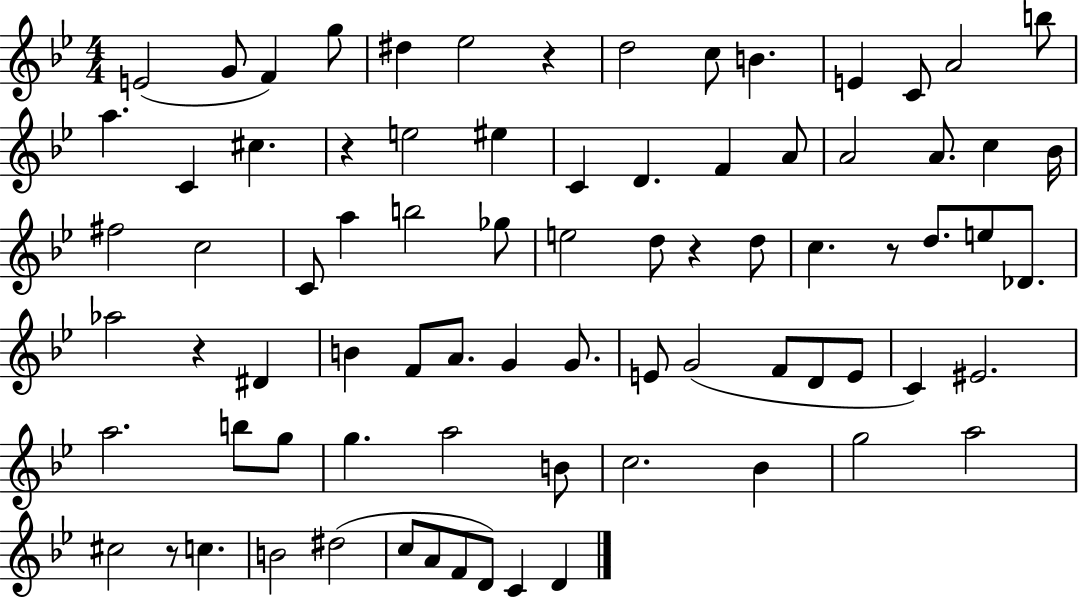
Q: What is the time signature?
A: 4/4